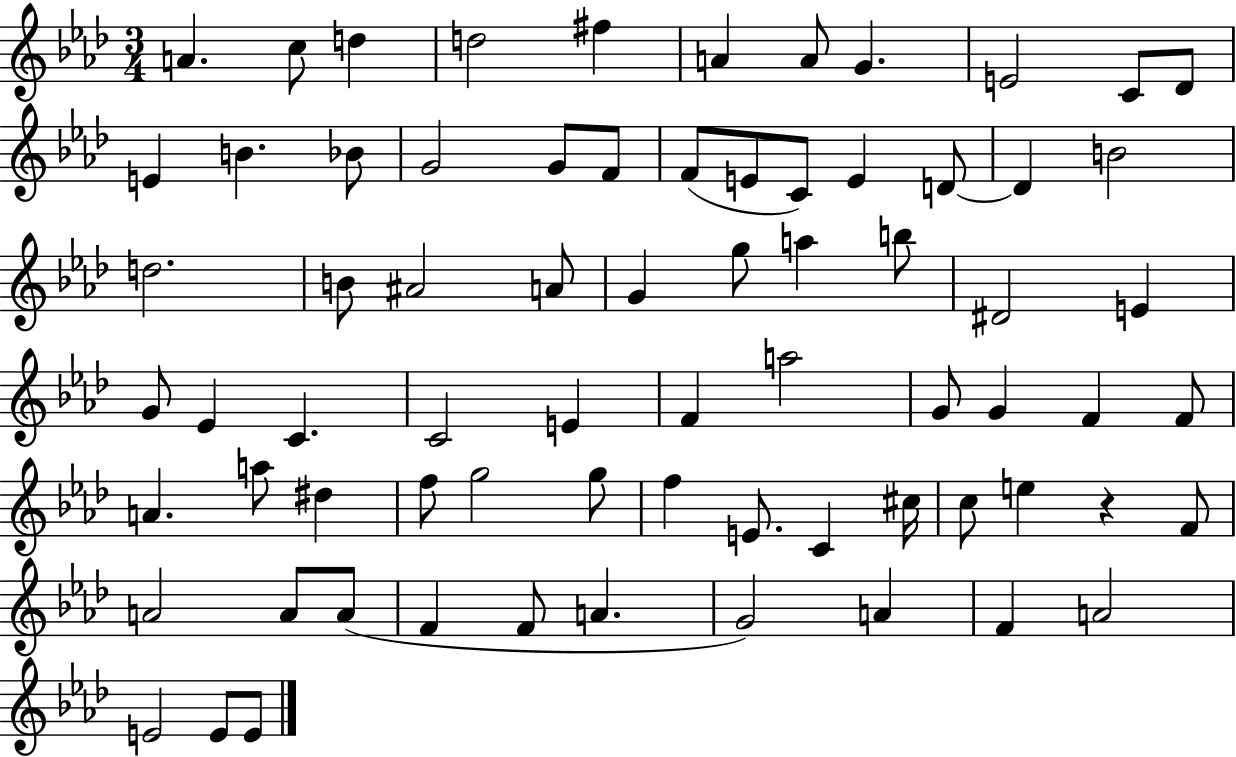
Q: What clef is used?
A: treble